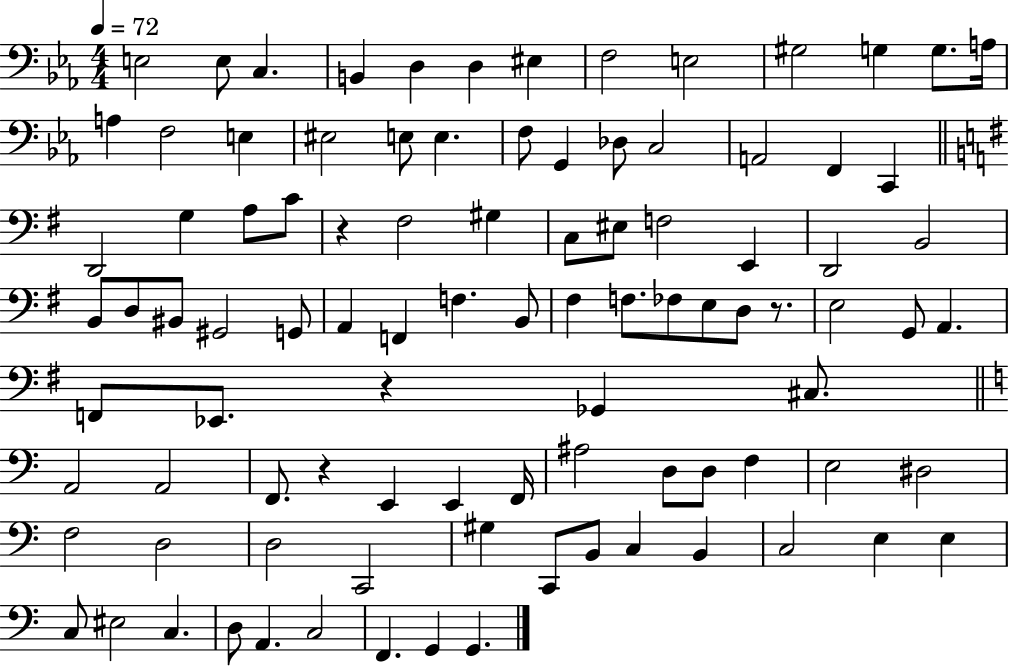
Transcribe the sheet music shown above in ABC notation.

X:1
T:
M:4/4
L:1/8
Q:1/4=72
K:Eb clef=bass
=E,4 =E, C,3 | =B,,2 D,2 D,2 ^E,2 | F,4 =E,4 | ^G,4 =G,2 =G,3/2 =A,/2 |
=A,2 F,4 =E,2 | ^E,4 =E, =E,3 | F, G,,2 _D, C,4 | =A,,4 F,,2 C,,2 ||
K:G clef=bass
D,,4 G,2 A, C | z2 F,4 ^G,2 | C, ^E, =F,4 =E,,2 | D,,4 B,,4 |
B,, D, ^B,, ^G,,4 =G,, | A,,2 =F,,2 =F,3 B,, | F,2 =F,3/2 _F, E, D, z3/2 | E,4 G,, A,,3 |
=F,, _E,,3/2 z2 _G,,2 ^C,3/2 ||
K:C clef=bass
A,,4 A,,4 | F,,3/2 z2 E,,2 E,,2 F,,/2 | ^A,4 D, D, F,2 | E,4 ^D,4 |
F,4 D,4 | D,4 C,,4 | ^G,2 C,, B,, C,2 B,,2 | C,4 E,2 E,2 |
C, ^E,4 C,3 | D, A,,3 C,4 | F,,3 G,,2 G,,3 |]